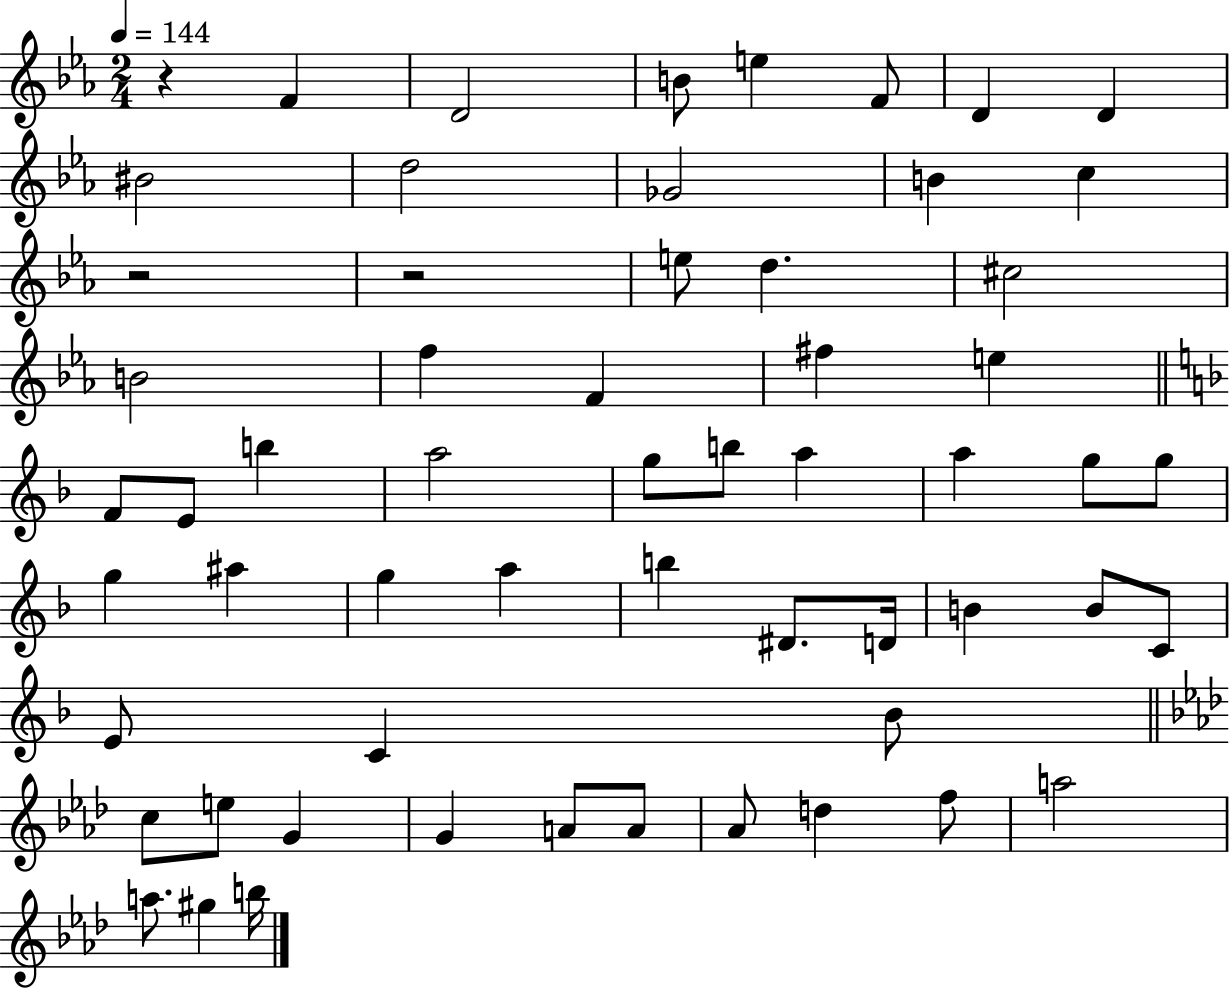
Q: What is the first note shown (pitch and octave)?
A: F4